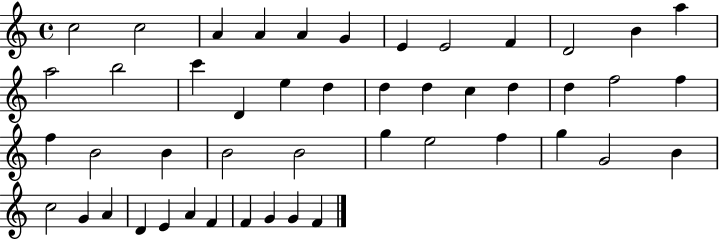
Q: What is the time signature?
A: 4/4